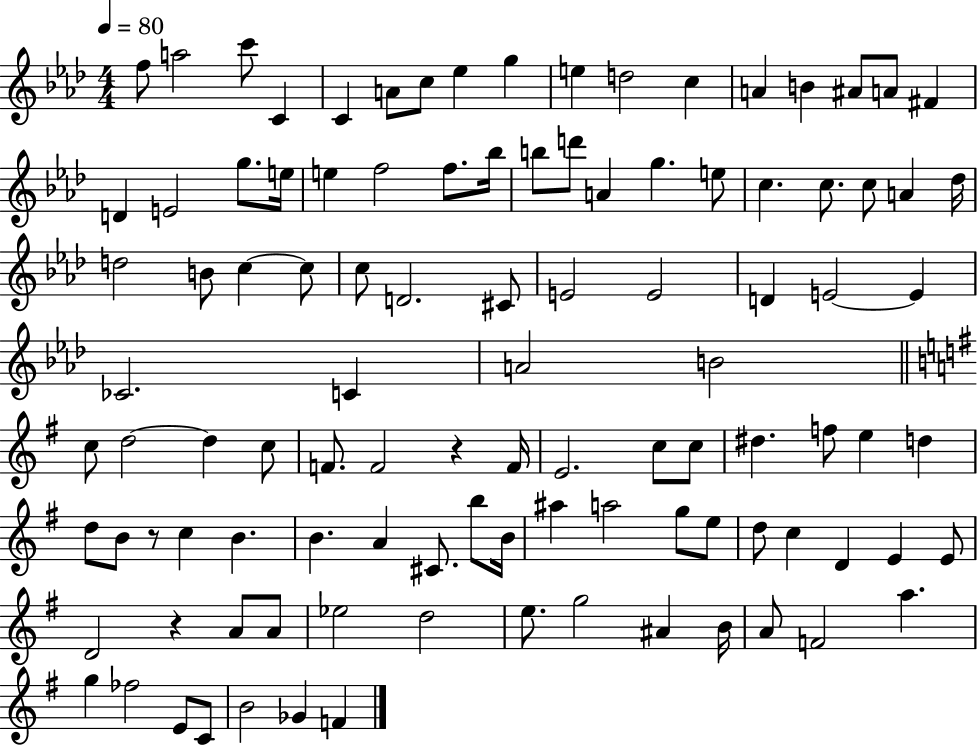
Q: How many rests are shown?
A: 3